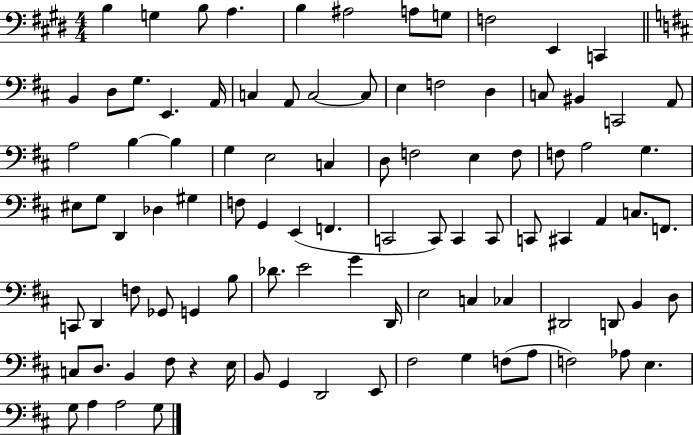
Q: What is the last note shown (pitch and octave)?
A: G3